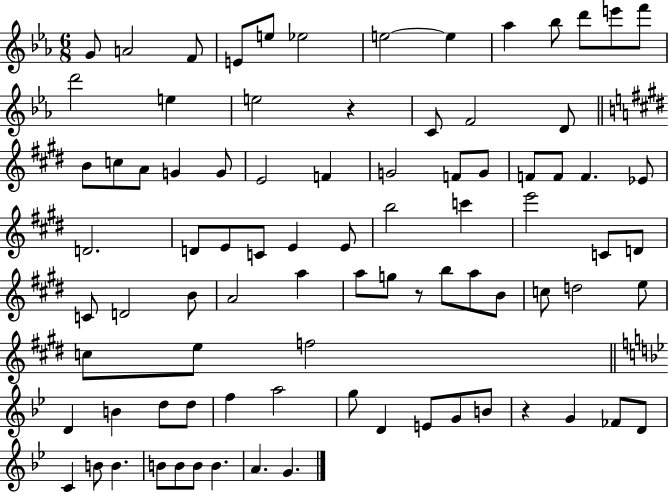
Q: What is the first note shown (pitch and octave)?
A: G4